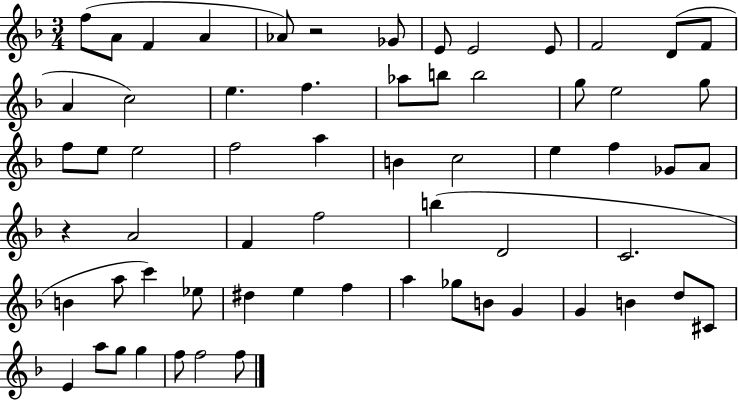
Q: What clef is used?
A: treble